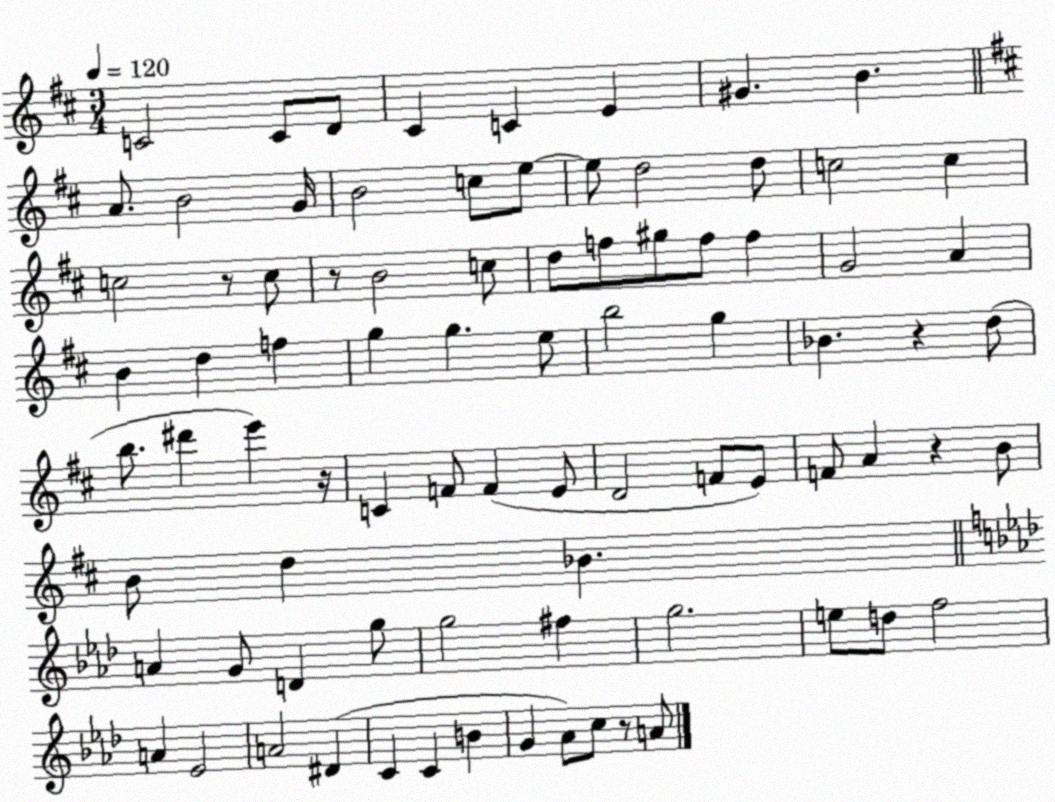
X:1
T:
M:3/4
L:1/8
Q:1/4=120
K:D
=C4 =C D | C2 =C2 E2 | ^G3 B3 ||
K:D
A3/2 B4 G/2 | B4 =c e- | e d4 d | =c4 =c2 |
=c4 z =c | z B4 =c | d =f ^g =f =f2 | G4 A2 |
B2 d2 =f2 | g2 g3 e | b4 g2 | _B3 z2 (d |
b3/2 ^d'2 e'2) z/2 | =C2 =F (=F2 E | D4 =F E) | =F A2 z2 B |
B d2 _B3 ||
K:Fm
=A2 G =D2 g | g4 ^f2 | g6 | =e =d f4 |
=A2 E4 | =A4 (^D2 | C2 C2 =B2 | G2 A) c z =A |]